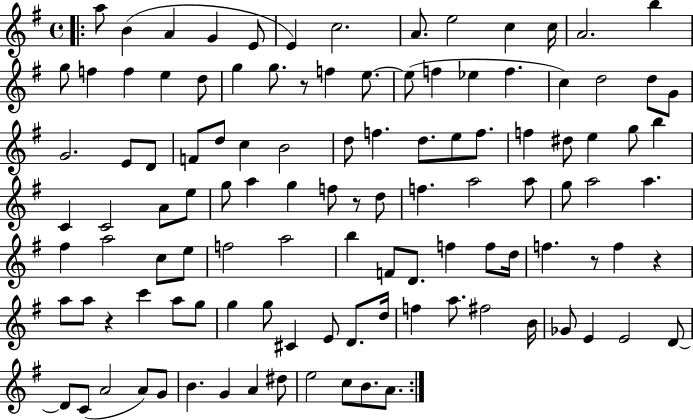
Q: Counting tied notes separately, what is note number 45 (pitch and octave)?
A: E5